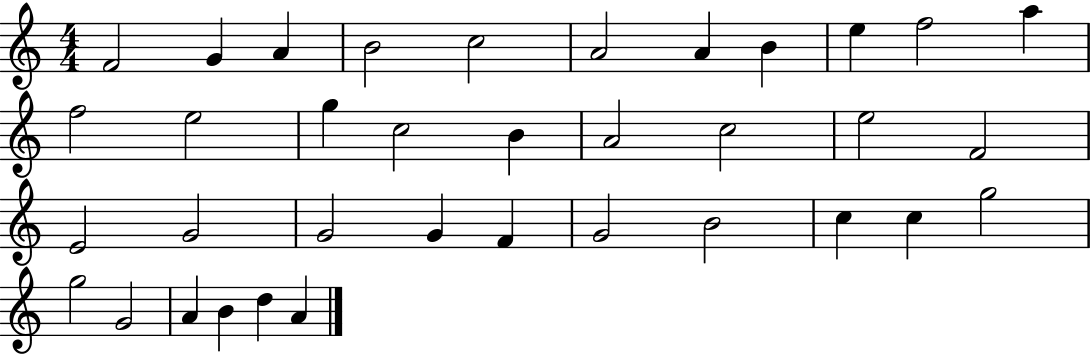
{
  \clef treble
  \numericTimeSignature
  \time 4/4
  \key c \major
  f'2 g'4 a'4 | b'2 c''2 | a'2 a'4 b'4 | e''4 f''2 a''4 | \break f''2 e''2 | g''4 c''2 b'4 | a'2 c''2 | e''2 f'2 | \break e'2 g'2 | g'2 g'4 f'4 | g'2 b'2 | c''4 c''4 g''2 | \break g''2 g'2 | a'4 b'4 d''4 a'4 | \bar "|."
}